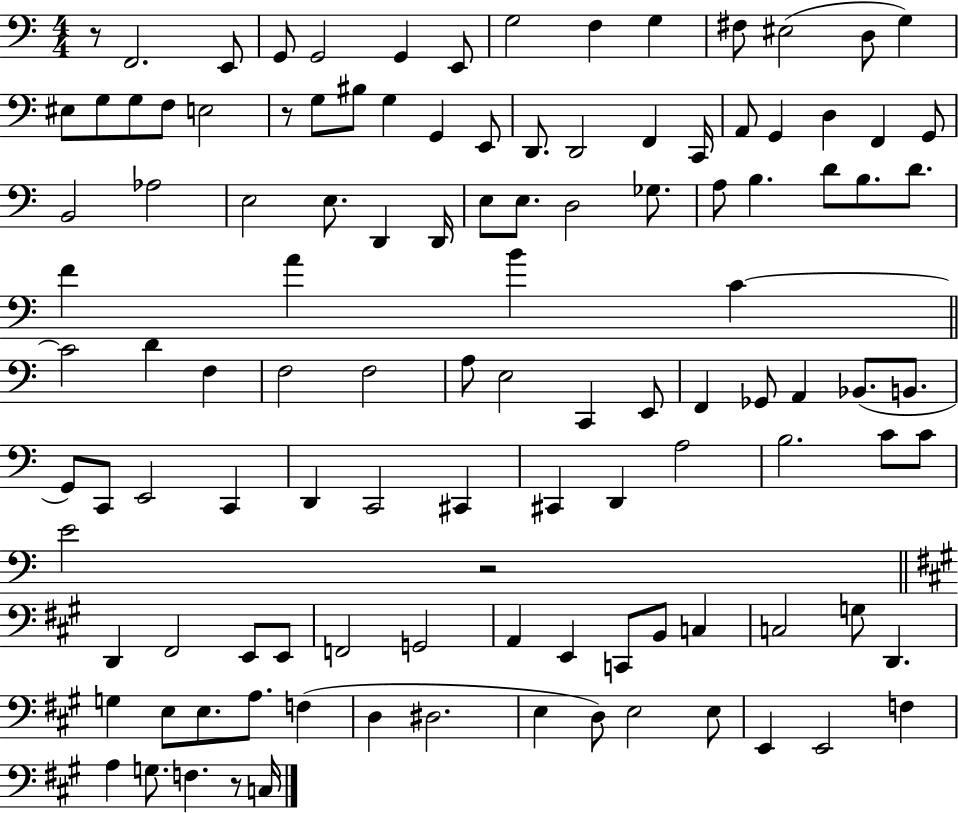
{
  \clef bass
  \numericTimeSignature
  \time 4/4
  \key c \major
  r8 f,2. e,8 | g,8 g,2 g,4 e,8 | g2 f4 g4 | fis8 eis2( d8 g4) | \break eis8 g8 g8 f8 e2 | r8 g8 bis8 g4 g,4 e,8 | d,8. d,2 f,4 c,16 | a,8 g,4 d4 f,4 g,8 | \break b,2 aes2 | e2 e8. d,4 d,16 | e8 e8. d2 ges8. | a8 b4. d'8 b8. d'8. | \break f'4 a'4 b'4 c'4~ | \bar "||" \break \key a \minor c'2 d'4 f4 | f2 f2 | a8 e2 c,4 e,8 | f,4 ges,8 a,4 bes,8.( b,8. | \break g,8) c,8 e,2 c,4 | d,4 c,2 cis,4 | cis,4 d,4 a2 | b2. c'8 c'8 | \break e'2 r2 | \bar "||" \break \key a \major d,4 fis,2 e,8 e,8 | f,2 g,2 | a,4 e,4 c,8 b,8 c4 | c2 g8 d,4. | \break g4 e8 e8. a8. f4( | d4 dis2. | e4 d8) e2 e8 | e,4 e,2 f4 | \break a4 g8. f4. r8 c16 | \bar "|."
}